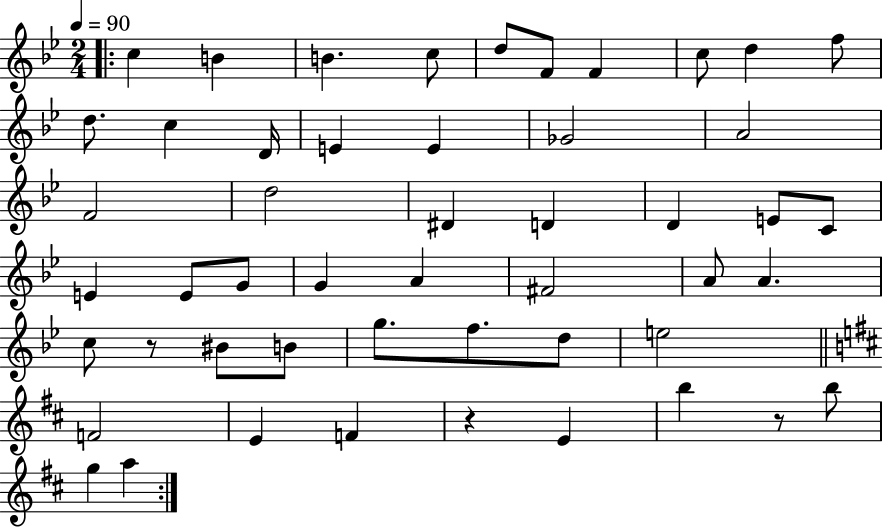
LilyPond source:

{
  \clef treble
  \numericTimeSignature
  \time 2/4
  \key bes \major
  \tempo 4 = 90
  \repeat volta 2 { \bar ".|:" c''4 b'4 | b'4. c''8 | d''8 f'8 f'4 | c''8 d''4 f''8 | \break d''8. c''4 d'16 | e'4 e'4 | ges'2 | a'2 | \break f'2 | d''2 | dis'4 d'4 | d'4 e'8 c'8 | \break e'4 e'8 g'8 | g'4 a'4 | fis'2 | a'8 a'4. | \break c''8 r8 bis'8 b'8 | g''8. f''8. d''8 | e''2 | \bar "||" \break \key b \minor f'2 | e'4 f'4 | r4 e'4 | b''4 r8 b''8 | \break g''4 a''4 | }
}